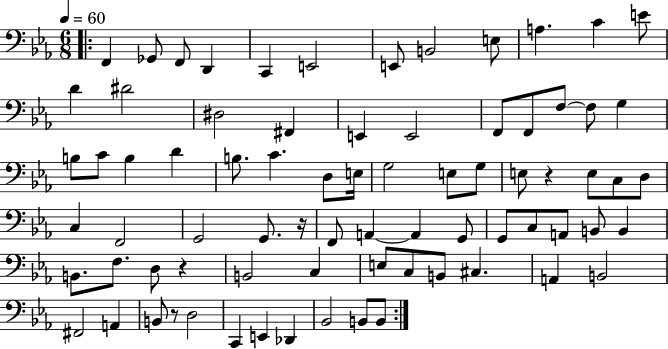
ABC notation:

X:1
T:
M:6/8
L:1/8
Q:1/4=60
K:Eb clef=bass
|: F,,2 _G,, F,, D,,2 | C,,2 =E,,4 | =E,, =B,,4 =E, | =A,3 C2 =E |
D2 ^D4 | ^D,4 ^F,,2 | =E,,2 =E,,4 | F,, F,, F,- F, G,2 |
=B, C =B,2 D2 | =B,3/2 C3 D, =E,/2 | G,4 =E, G, | =E, z2 =E, C, D, |
C,2 F,,4 | G,,4 G,,3/2 z/2 | F,, =A,,2- =A,,2 G,, | G,, C, =A,, =B,, =B,,2 |
=B,,3/2 F,3/2 D, z2 | =B,,4 C,2 | =E, C, =B,, ^C,3 | =A,,2 =B,,4 |
^F,,4 =A,,2 | =B,, z D,4 | C,,2 =E,,2 _D,,2 | B,,4 =B,, =B,, :|